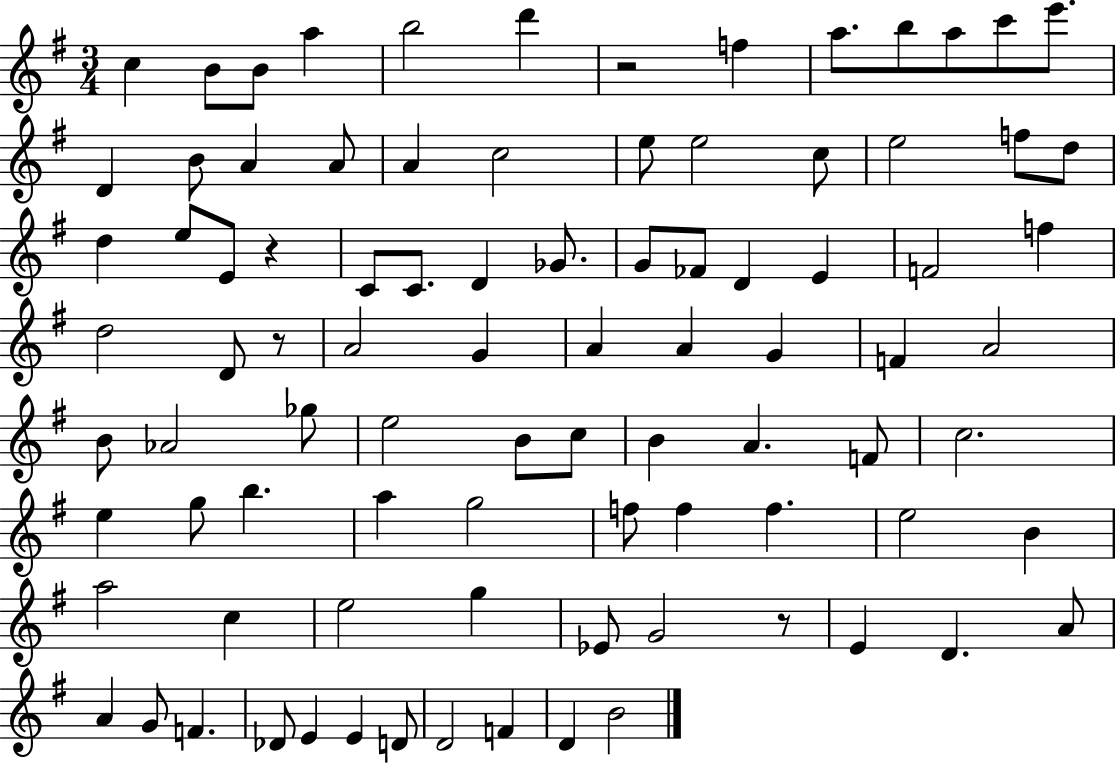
{
  \clef treble
  \numericTimeSignature
  \time 3/4
  \key g \major
  c''4 b'8 b'8 a''4 | b''2 d'''4 | r2 f''4 | a''8. b''8 a''8 c'''8 e'''8. | \break d'4 b'8 a'4 a'8 | a'4 c''2 | e''8 e''2 c''8 | e''2 f''8 d''8 | \break d''4 e''8 e'8 r4 | c'8 c'8. d'4 ges'8. | g'8 fes'8 d'4 e'4 | f'2 f''4 | \break d''2 d'8 r8 | a'2 g'4 | a'4 a'4 g'4 | f'4 a'2 | \break b'8 aes'2 ges''8 | e''2 b'8 c''8 | b'4 a'4. f'8 | c''2. | \break e''4 g''8 b''4. | a''4 g''2 | f''8 f''4 f''4. | e''2 b'4 | \break a''2 c''4 | e''2 g''4 | ees'8 g'2 r8 | e'4 d'4. a'8 | \break a'4 g'8 f'4. | des'8 e'4 e'4 d'8 | d'2 f'4 | d'4 b'2 | \break \bar "|."
}